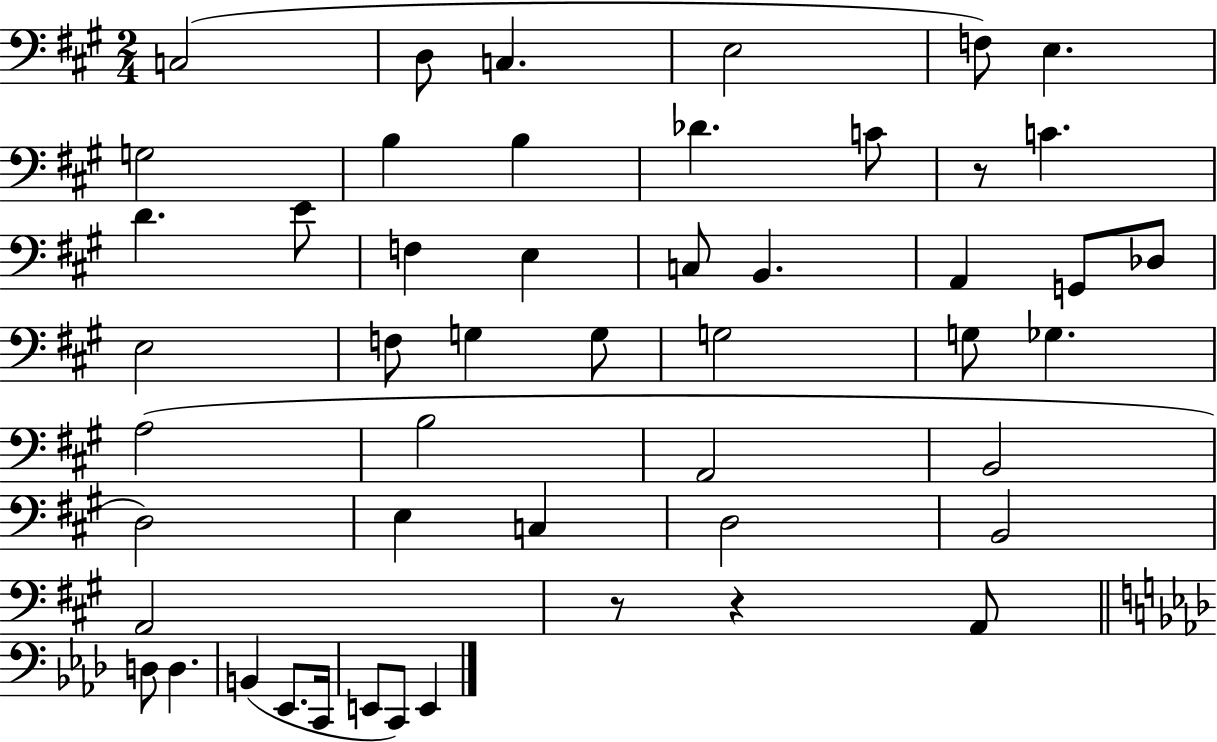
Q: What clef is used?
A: bass